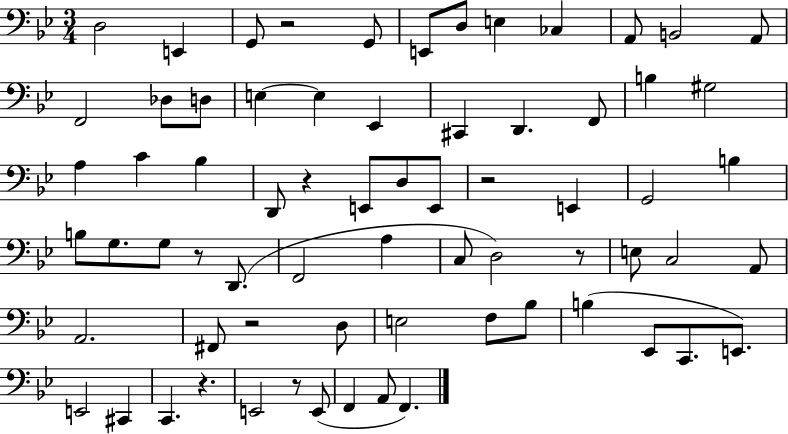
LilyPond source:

{
  \clef bass
  \numericTimeSignature
  \time 3/4
  \key bes \major
  d2 e,4 | g,8 r2 g,8 | e,8 d8 e4 ces4 | a,8 b,2 a,8 | \break f,2 des8 d8 | e4~ e4 ees,4 | cis,4 d,4. f,8 | b4 gis2 | \break a4 c'4 bes4 | d,8 r4 e,8 d8 e,8 | r2 e,4 | g,2 b4 | \break b8 g8. g8 r8 d,8.( | f,2 a4 | c8 d2) r8 | e8 c2 a,8 | \break a,2. | fis,8 r2 d8 | e2 f8 bes8 | b4( ees,8 c,8. e,8.) | \break e,2 cis,4 | c,4. r4. | e,2 r8 e,8( | f,4 a,8 f,4.) | \break \bar "|."
}